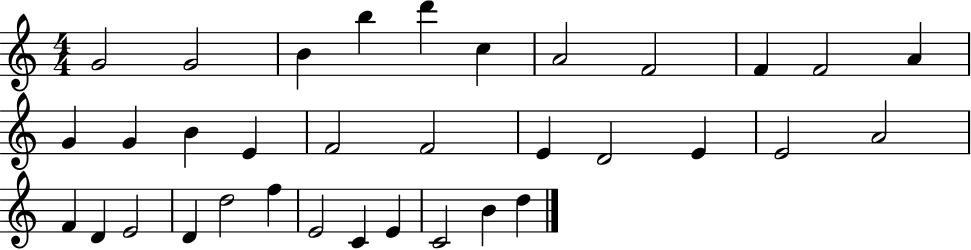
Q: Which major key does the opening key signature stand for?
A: C major